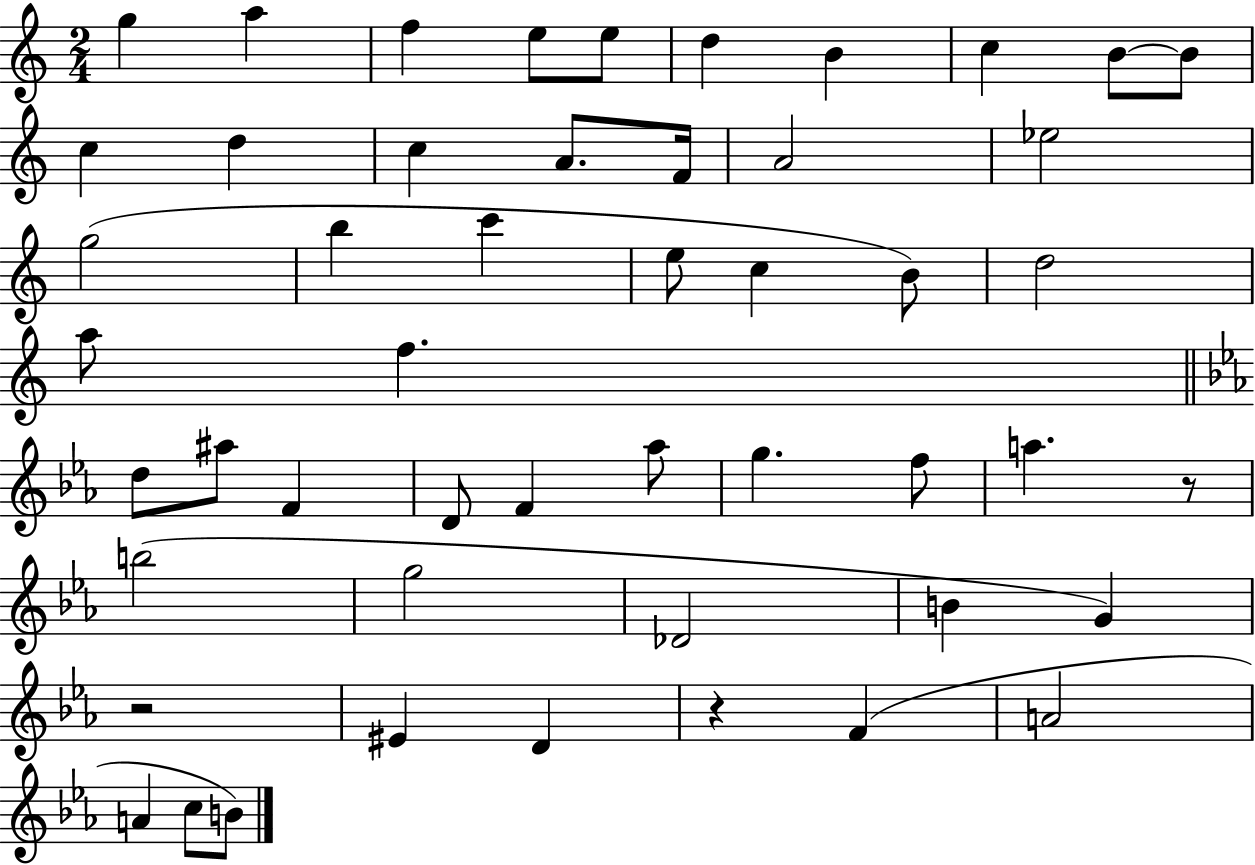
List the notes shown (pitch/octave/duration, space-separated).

G5/q A5/q F5/q E5/e E5/e D5/q B4/q C5/q B4/e B4/e C5/q D5/q C5/q A4/e. F4/s A4/h Eb5/h G5/h B5/q C6/q E5/e C5/q B4/e D5/h A5/e F5/q. D5/e A#5/e F4/q D4/e F4/q Ab5/e G5/q. F5/e A5/q. R/e B5/h G5/h Db4/h B4/q G4/q R/h E#4/q D4/q R/q F4/q A4/h A4/q C5/e B4/e